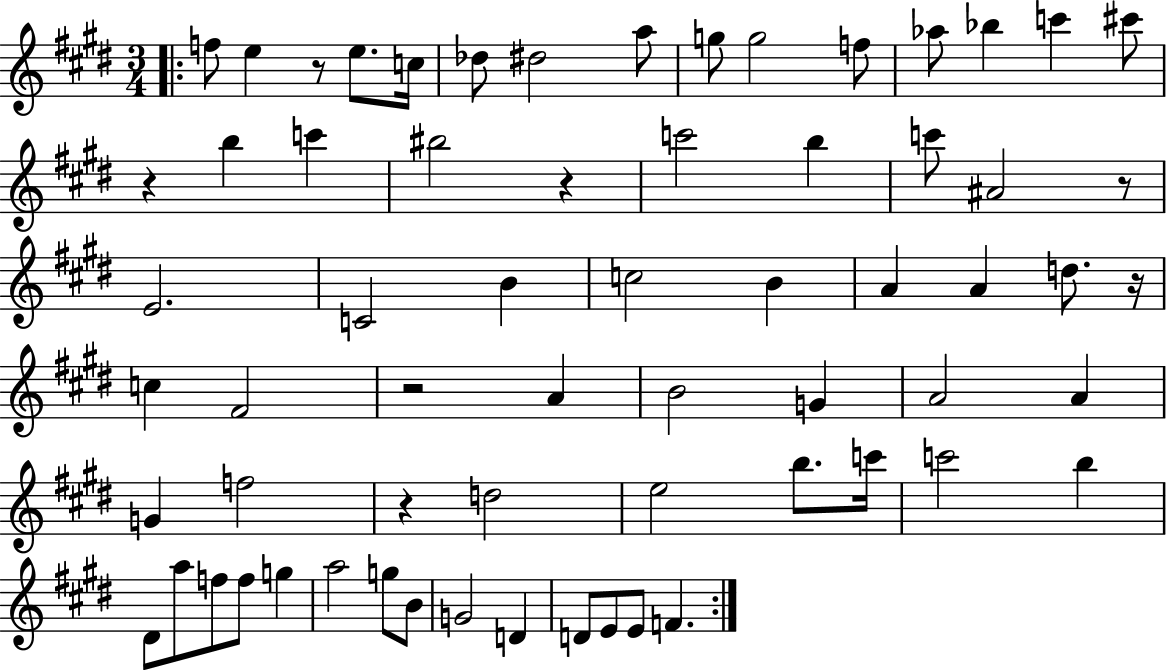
{
  \clef treble
  \numericTimeSignature
  \time 3/4
  \key e \major
  \repeat volta 2 { \bar ".|:" f''8 e''4 r8 e''8. c''16 | des''8 dis''2 a''8 | g''8 g''2 f''8 | aes''8 bes''4 c'''4 cis'''8 | \break r4 b''4 c'''4 | bis''2 r4 | c'''2 b''4 | c'''8 ais'2 r8 | \break e'2. | c'2 b'4 | c''2 b'4 | a'4 a'4 d''8. r16 | \break c''4 fis'2 | r2 a'4 | b'2 g'4 | a'2 a'4 | \break g'4 f''2 | r4 d''2 | e''2 b''8. c'''16 | c'''2 b''4 | \break dis'8 a''8 f''8 f''8 g''4 | a''2 g''8 b'8 | g'2 d'4 | d'8 e'8 e'8 f'4. | \break }
}